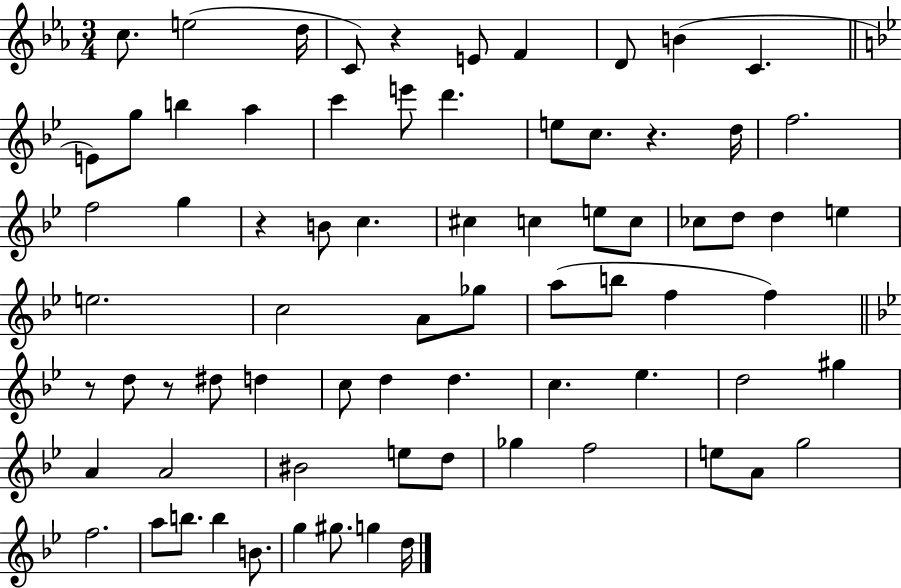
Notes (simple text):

C5/e. E5/h D5/s C4/e R/q E4/e F4/q D4/e B4/q C4/q. E4/e G5/e B5/q A5/q C6/q E6/e D6/q. E5/e C5/e. R/q. D5/s F5/h. F5/h G5/q R/q B4/e C5/q. C#5/q C5/q E5/e C5/e Cb5/e D5/e D5/q E5/q E5/h. C5/h A4/e Gb5/e A5/e B5/e F5/q F5/q R/e D5/e R/e D#5/e D5/q C5/e D5/q D5/q. C5/q. Eb5/q. D5/h G#5/q A4/q A4/h B#4/h E5/e D5/e Gb5/q F5/h E5/e A4/e G5/h F5/h. A5/e B5/e. B5/q B4/e. G5/q G#5/e. G5/q D5/s